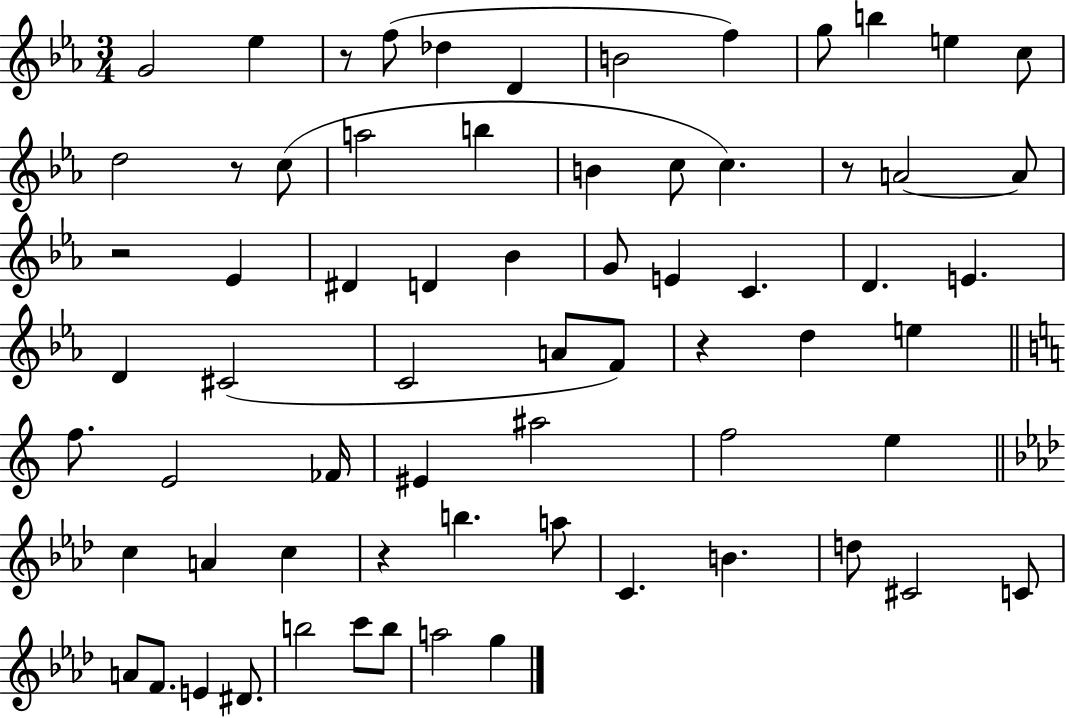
X:1
T:
M:3/4
L:1/8
K:Eb
G4 e2 | z (f _d2 =D2 | =B4 f2) | g =b2 =e2 c |
d4 z (c | =a4 =b2 | =B2 c c3) | z =A4- =A |
z4 E2 | ^D2 =D2 B2 | G =E2 C3 | D3 =E3 |
D2 (^C4 | C4 =A F) | z2 d2 =e2 ||
K:C
f3/2 E4 _F/2 | ^E2 ^a4 | f4 e2 ||
K:Fm
c2 =A2 c2 | z2 =b3 =a | C3 =B3 | =d ^C4 =C |
=A F3/2 =E2 ^D3/2 | =b4 c' =b | =a4 g2 |]